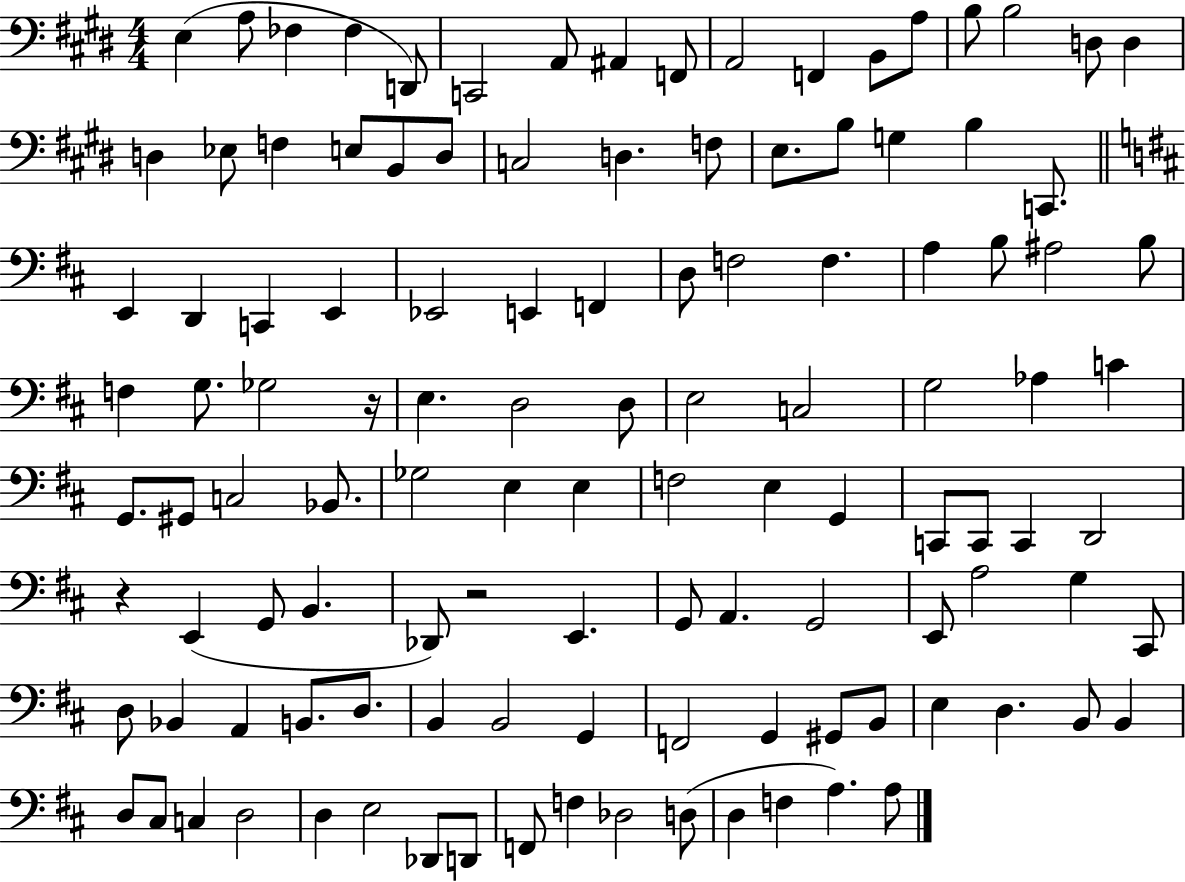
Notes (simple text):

E3/q A3/e Fb3/q Fb3/q D2/e C2/h A2/e A#2/q F2/e A2/h F2/q B2/e A3/e B3/e B3/h D3/e D3/q D3/q Eb3/e F3/q E3/e B2/e D3/e C3/h D3/q. F3/e E3/e. B3/e G3/q B3/q C2/e. E2/q D2/q C2/q E2/q Eb2/h E2/q F2/q D3/e F3/h F3/q. A3/q B3/e A#3/h B3/e F3/q G3/e. Gb3/h R/s E3/q. D3/h D3/e E3/h C3/h G3/h Ab3/q C4/q G2/e. G#2/e C3/h Bb2/e. Gb3/h E3/q E3/q F3/h E3/q G2/q C2/e C2/e C2/q D2/h R/q E2/q G2/e B2/q. Db2/e R/h E2/q. G2/e A2/q. G2/h E2/e A3/h G3/q C#2/e D3/e Bb2/q A2/q B2/e. D3/e. B2/q B2/h G2/q F2/h G2/q G#2/e B2/e E3/q D3/q. B2/e B2/q D3/e C#3/e C3/q D3/h D3/q E3/h Db2/e D2/e F2/e F3/q Db3/h D3/e D3/q F3/q A3/q. A3/e